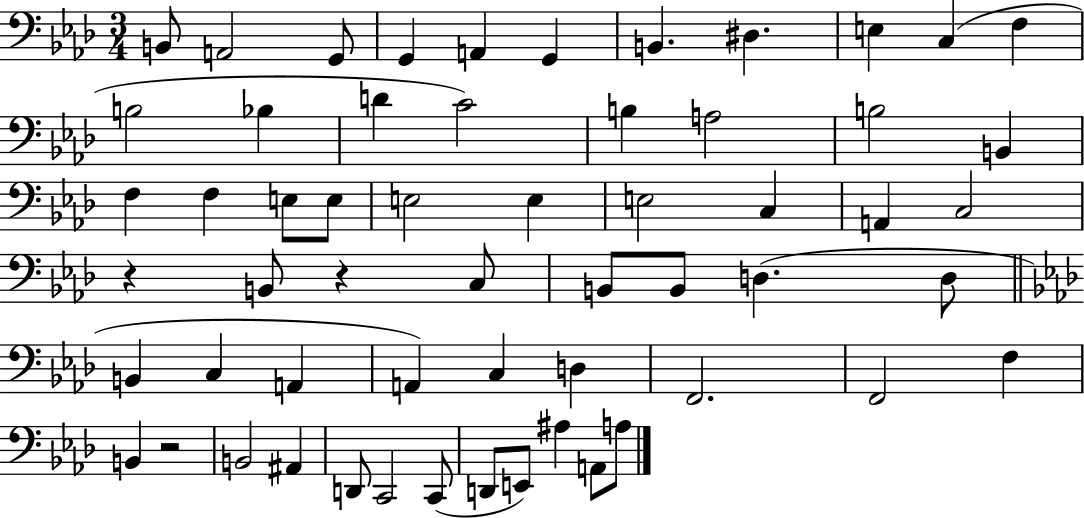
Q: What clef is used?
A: bass